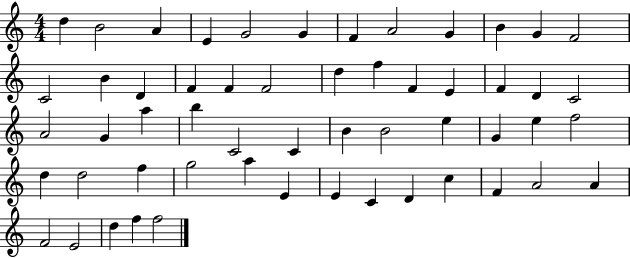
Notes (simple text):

D5/q B4/h A4/q E4/q G4/h G4/q F4/q A4/h G4/q B4/q G4/q F4/h C4/h B4/q D4/q F4/q F4/q F4/h D5/q F5/q F4/q E4/q F4/q D4/q C4/h A4/h G4/q A5/q B5/q C4/h C4/q B4/q B4/h E5/q G4/q E5/q F5/h D5/q D5/h F5/q G5/h A5/q E4/q E4/q C4/q D4/q C5/q F4/q A4/h A4/q F4/h E4/h D5/q F5/q F5/h